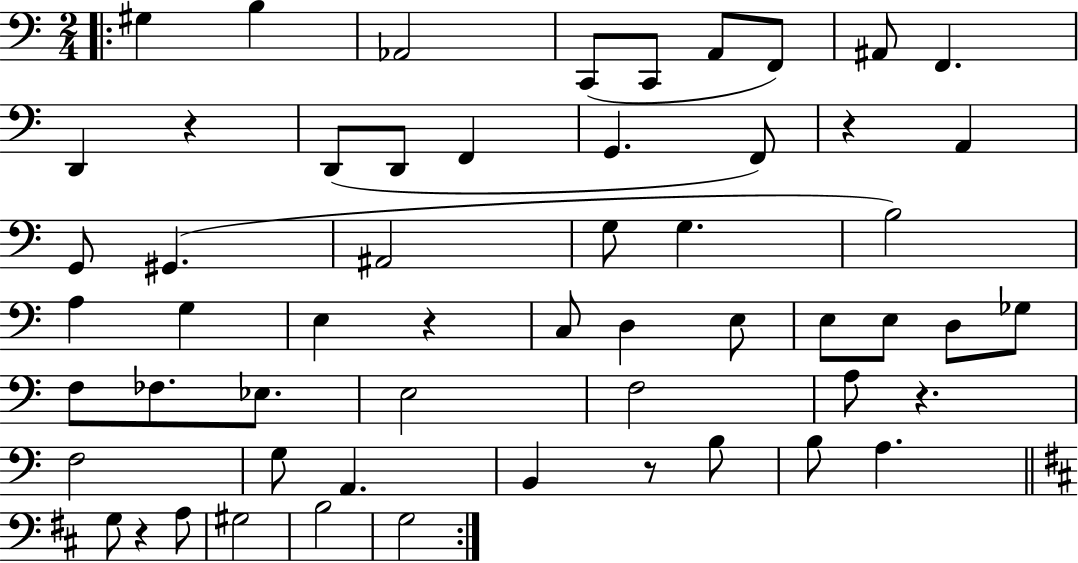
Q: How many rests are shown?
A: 6